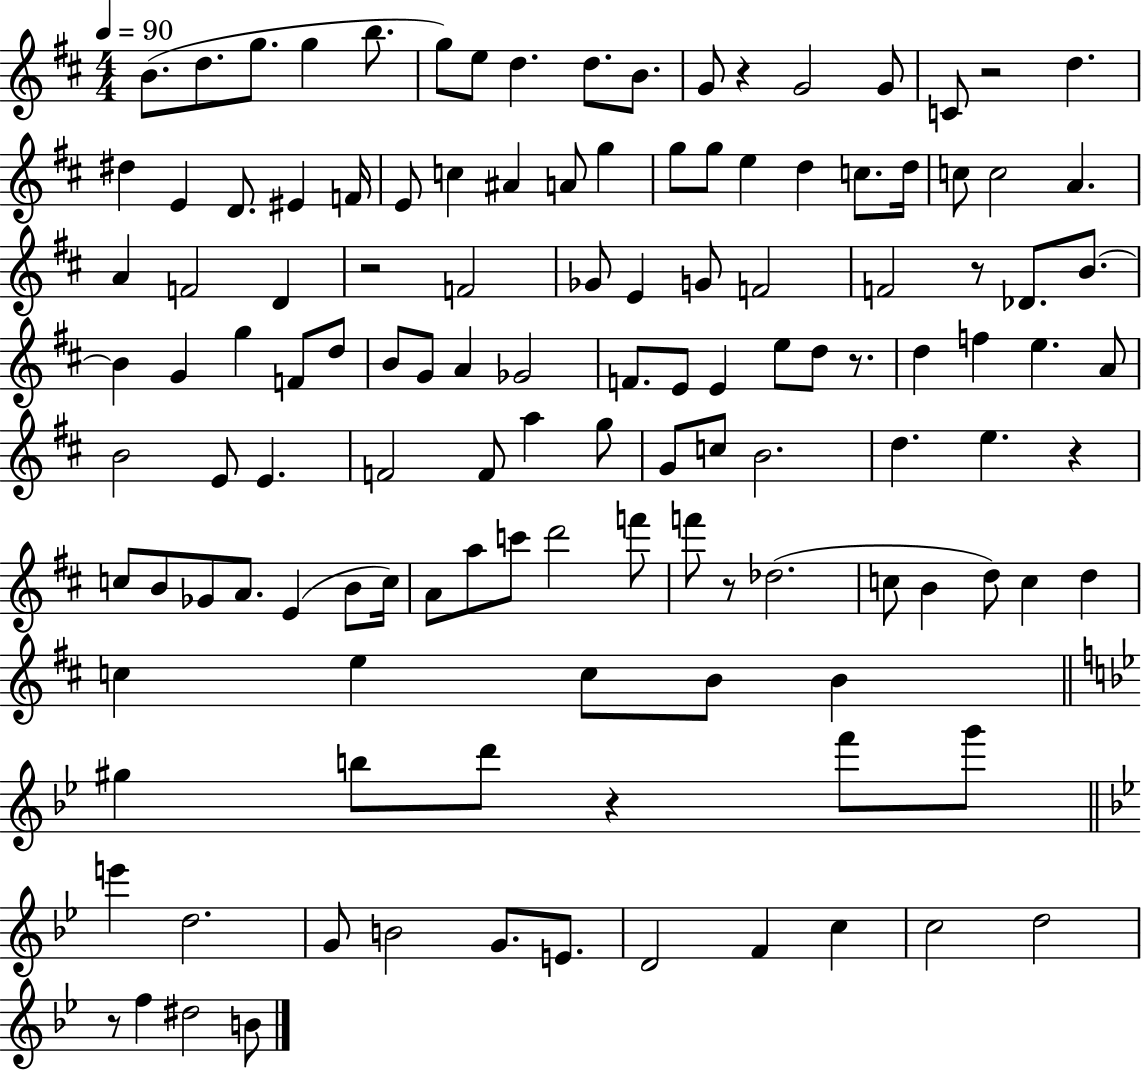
{
  \clef treble
  \numericTimeSignature
  \time 4/4
  \key d \major
  \tempo 4 = 90
  b'8.( d''8. g''8. g''4 b''8. | g''8) e''8 d''4. d''8. b'8. | g'8 r4 g'2 g'8 | c'8 r2 d''4. | \break dis''4 e'4 d'8. eis'4 f'16 | e'8 c''4 ais'4 a'8 g''4 | g''8 g''8 e''4 d''4 c''8. d''16 | c''8 c''2 a'4. | \break a'4 f'2 d'4 | r2 f'2 | ges'8 e'4 g'8 f'2 | f'2 r8 des'8. b'8.~ | \break b'4 g'4 g''4 f'8 d''8 | b'8 g'8 a'4 ges'2 | f'8. e'8 e'4 e''8 d''8 r8. | d''4 f''4 e''4. a'8 | \break b'2 e'8 e'4. | f'2 f'8 a''4 g''8 | g'8 c''8 b'2. | d''4. e''4. r4 | \break c''8 b'8 ges'8 a'8. e'4( b'8 c''16) | a'8 a''8 c'''8 d'''2 f'''8 | f'''8 r8 des''2.( | c''8 b'4 d''8) c''4 d''4 | \break c''4 e''4 c''8 b'8 b'4 | \bar "||" \break \key bes \major gis''4 b''8 d'''8 r4 f'''8 g'''8 | \bar "||" \break \key g \minor e'''4 d''2. | g'8 b'2 g'8. e'8. | d'2 f'4 c''4 | c''2 d''2 | \break r8 f''4 dis''2 b'8 | \bar "|."
}